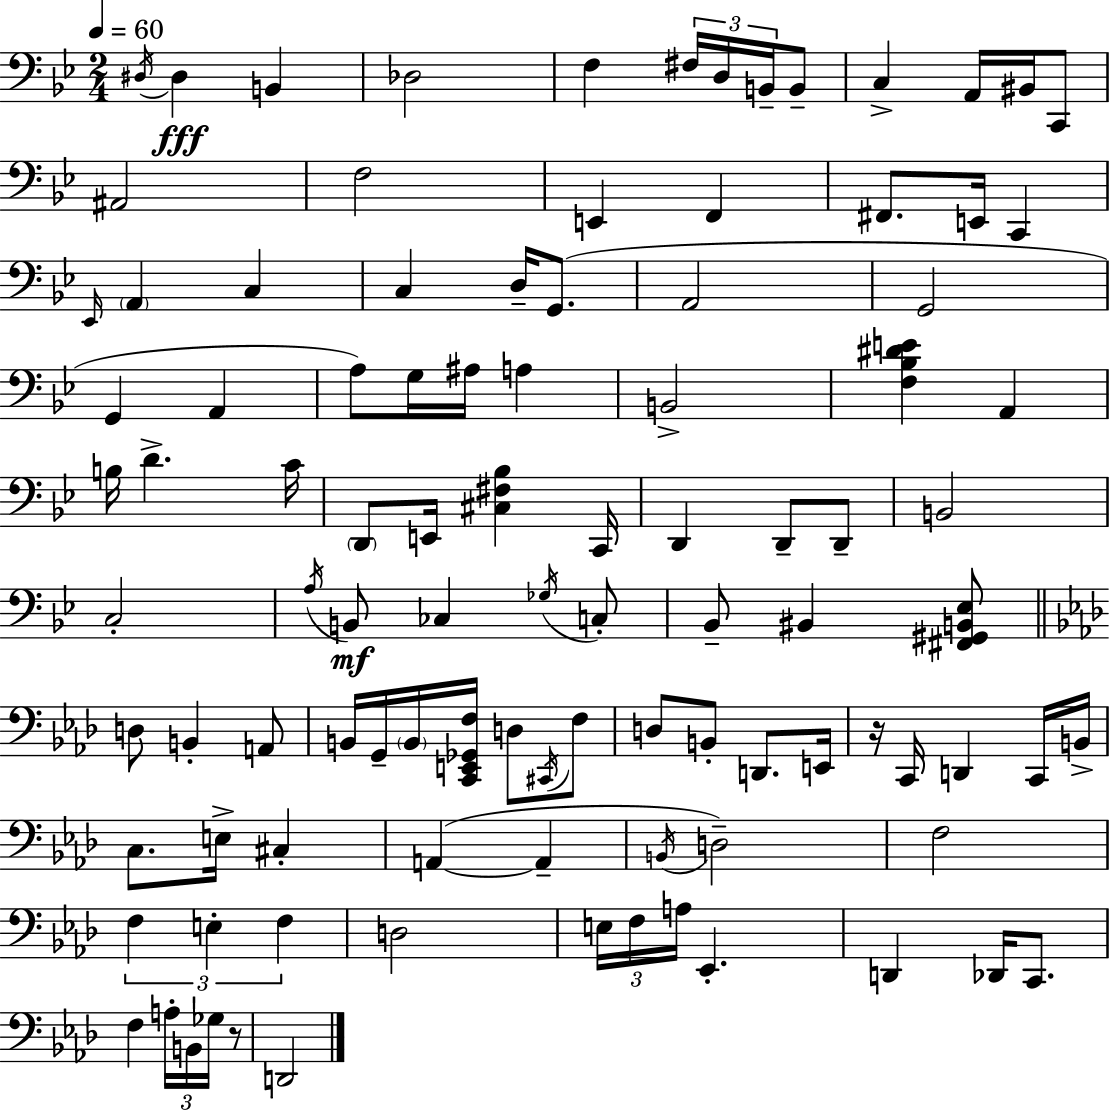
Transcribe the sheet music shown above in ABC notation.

X:1
T:
M:2/4
L:1/8
Q:1/4=60
K:Bb clef=bass
{/^D,/2} !fff!^D,2 =B,,2 | _D,4 | F,2 (3^F,/2 D,/2 !tenuto!=B,,/2 !tenuto!=B,, | !accent!C,2 A,,/2 ^B,,/2 C,, |
^A,,4 | F,4 | =E,,2 F,,2 | ^F,,3/2 =E,,/2 C,,2 |
{E,,/2} A,,2 C,2 | C,2 !tenuto!D,/2 (G,,3/2 | A,,4 | G,,4 |
G,,2 A,,2 | A,) G,/2 ^A,/2 =A,2 | !accent!=B,,4 | [F,B,^D=E]2 A,,2 |
=B,/2 !accent!D3 C/2 | D,, =E,,/2 [^C,^F,B,]2 =C,,/2 | D,,2 !tenuto!D,, !tenuto!D,, | =B,,4 |
.C,4 | {/A,/2} !mf!=B,, _C,2 {/_G,/2} .=C, | !tenuto!B,, ^B,,2 [^F,,^G,,=B,,E,] ||
K:Ab clef=bass
=D, .=B,,2 =A,, | =B,,/2 !tenuto!G,,/2 =B,,/2 [C,,=E,,_G,,F,]/2 =D, {/^C,,/2} F, | =D, .=B,, =D,,3/2 =E,,/2 | z/2 C,,/2 =D,,2 C,,/2 !accent!=B,,/2 |
C,3/2 !accent!=E,/2 .^C,2 | (=A,,2- !tenuto!=A,,2 | {/=B,,/2} !tenuto!=D,4) | F,4 |
(3F,2 .=E,2 F,2 | =D,4 | (3=E,/2 F,/2 =A,/2 ._E,,3 | =D,,2 _D,,/2 C,,3/2 |
F,2 (3.=A,/2 =B,,/2 _G,/2 z | =D,,4 |]